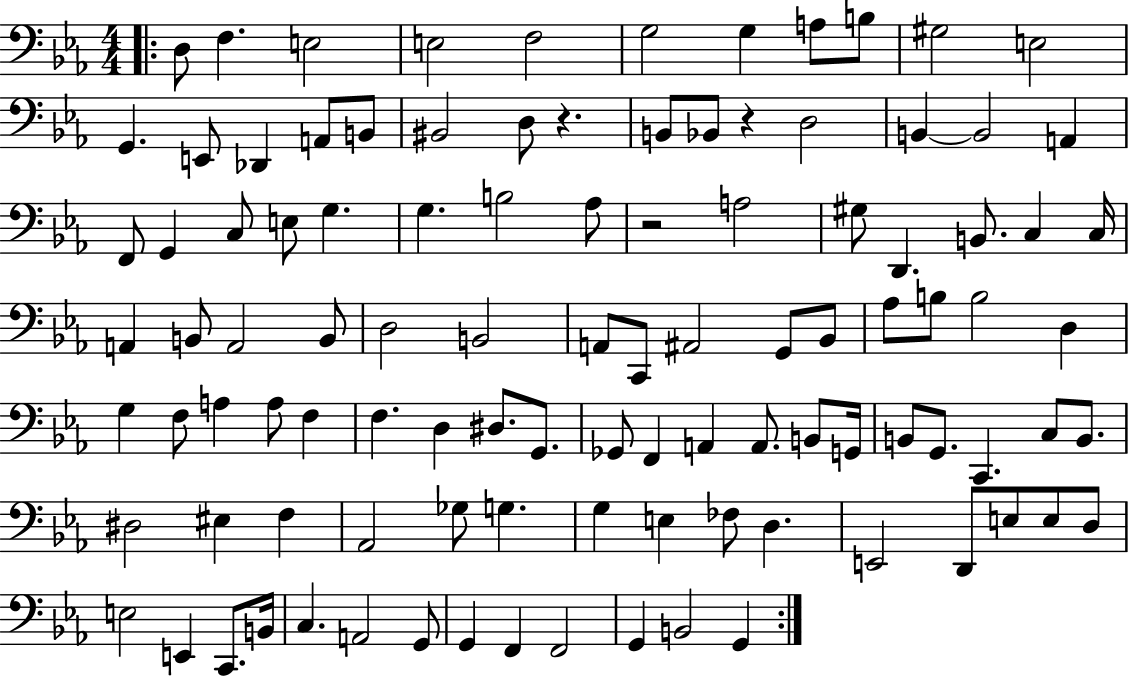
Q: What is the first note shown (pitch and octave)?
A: D3